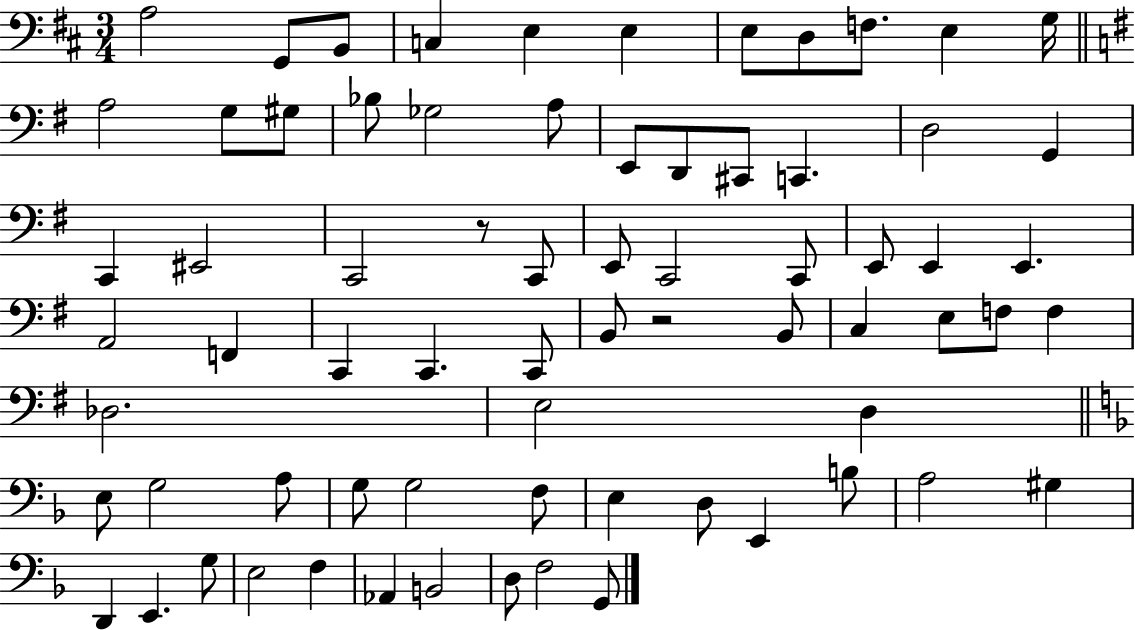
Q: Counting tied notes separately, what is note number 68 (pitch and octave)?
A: F3